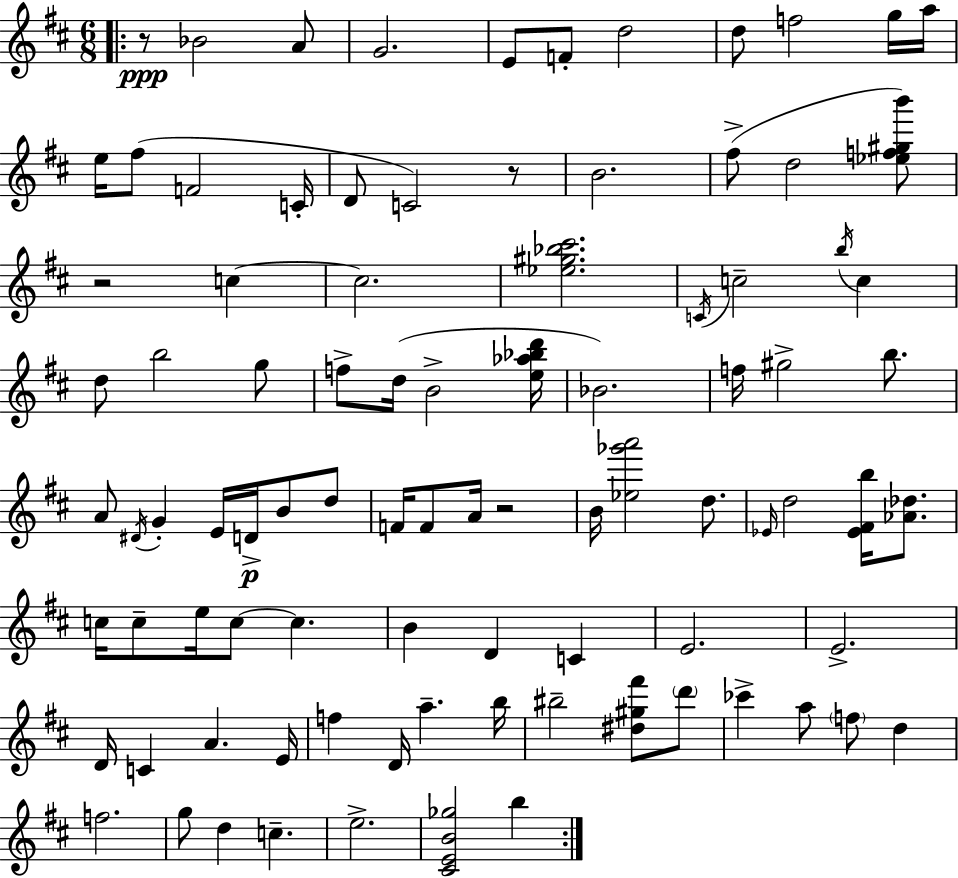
{
  \clef treble
  \numericTimeSignature
  \time 6/8
  \key d \major
  \repeat volta 2 { \bar ".|:" r8\ppp bes'2 a'8 | g'2. | e'8 f'8-. d''2 | d''8 f''2 g''16 a''16 | \break e''16 fis''8( f'2 c'16-. | d'8 c'2) r8 | b'2. | fis''8->( d''2 <ees'' f'' gis'' b'''>8) | \break r2 c''4~ | c''2. | <ees'' gis'' bes'' cis'''>2. | \acciaccatura { c'16 } c''2-- \acciaccatura { b''16 } c''4 | \break d''8 b''2 g''8 | f''8-> d''16( b'2-> <e'' aes'' bes'' d'''>16 | bes'2.) | f''16 gis''2-> b''8. | \break a'8 \acciaccatura { dis'16 } g'4-. e'16 d'16->\p b'8 d''8 | f'16 f'8 a'16 r2 | b'16 <ees'' ges''' a'''>2 d''8. | \grace { ees'16 } d''2 <ees' fis' b''>16 <aes' des''>8. | \break c''16 c''8-- e''16 c''8~ c''4. | b'4 d'4 c'4 | e'2. | e'2.-> | \break d'16 c'4 a'4. e'16 | f''4 d'16 a''4.-- b''16 | bis''2-- <dis'' gis'' fis'''>8 \parenthesize d'''8 | ces'''4-> a''8 \parenthesize f''8 d''4 | \break f''2. | g''8 d''4 c''4.-- | e''2.-> | <cis' e' b' ges''>2 b''4 | \break }
}